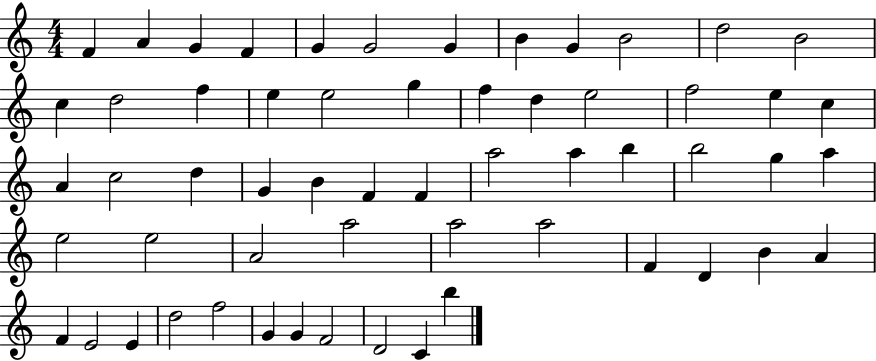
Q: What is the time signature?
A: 4/4